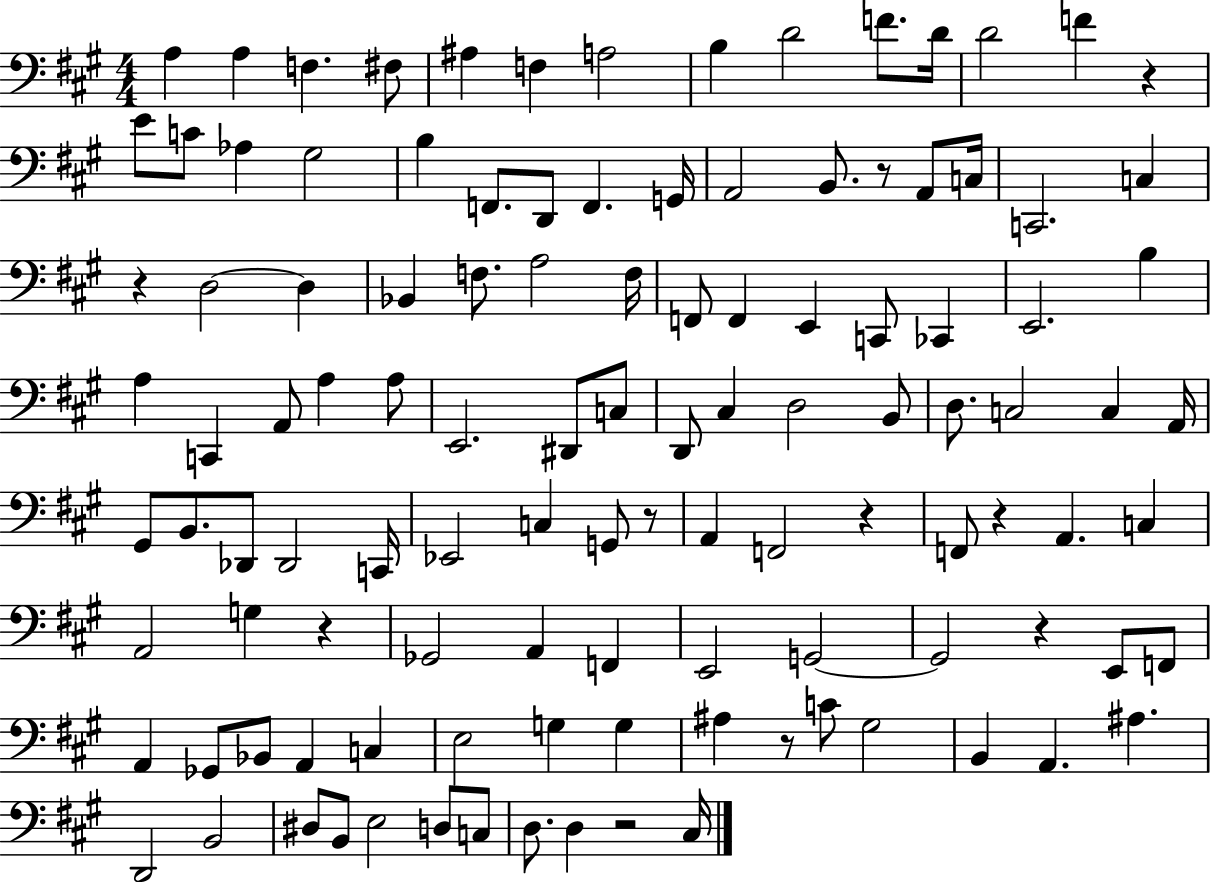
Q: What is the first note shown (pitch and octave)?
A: A3